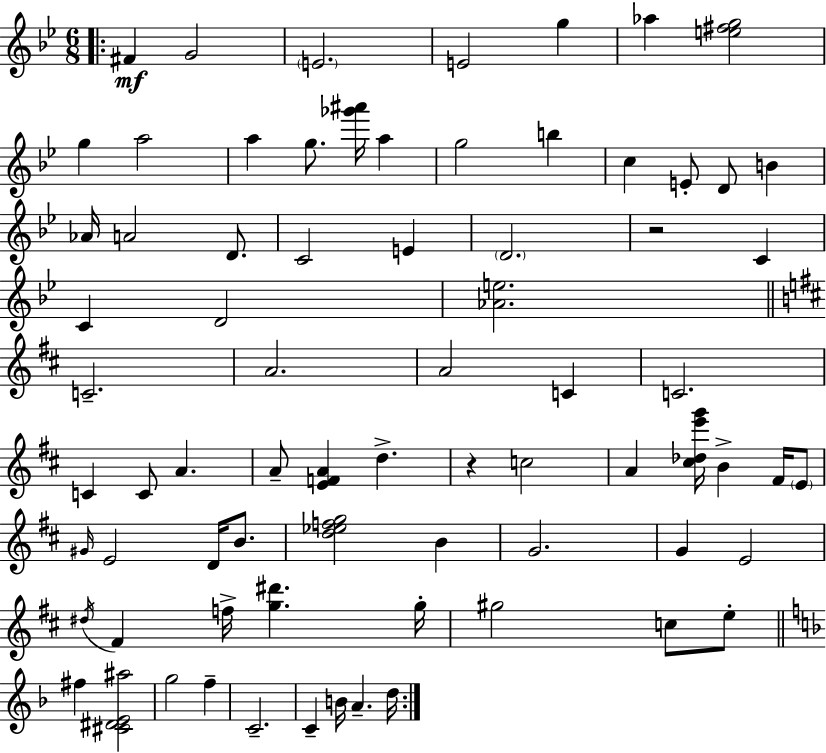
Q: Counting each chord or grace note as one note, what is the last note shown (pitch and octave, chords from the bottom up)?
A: D5